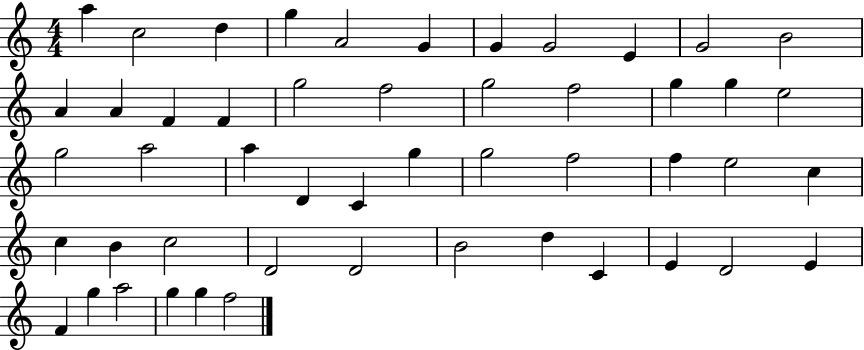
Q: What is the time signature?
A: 4/4